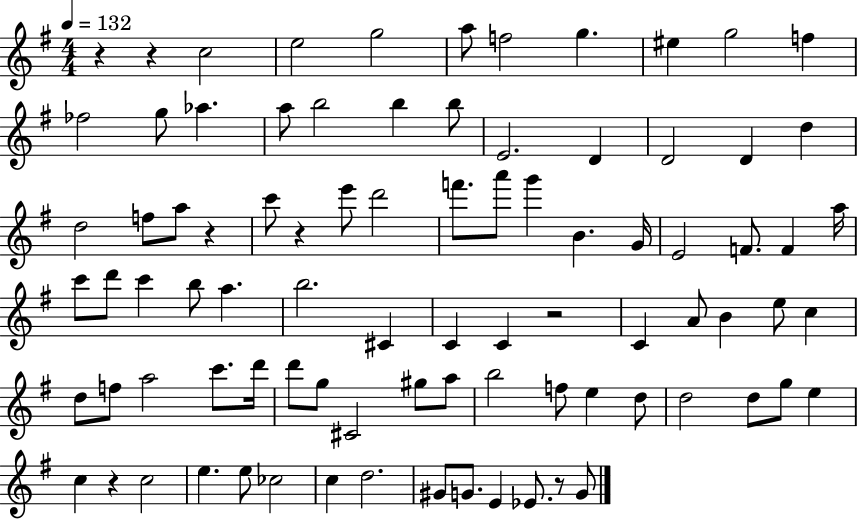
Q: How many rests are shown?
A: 7